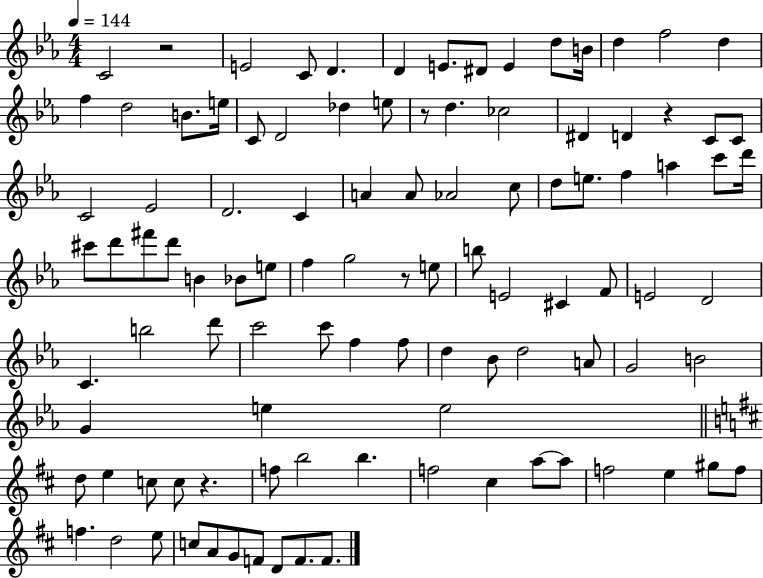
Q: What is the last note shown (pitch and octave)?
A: F4